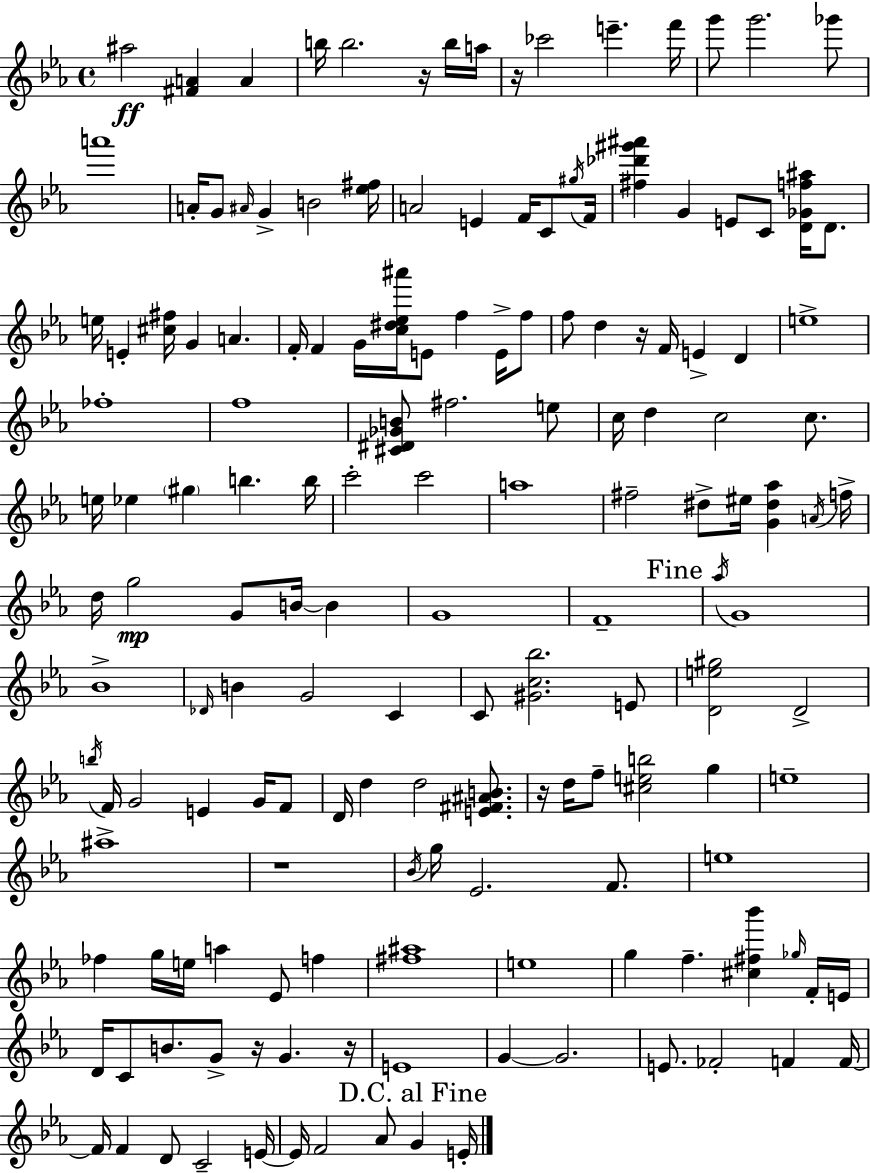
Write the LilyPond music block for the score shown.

{
  \clef treble
  \time 4/4
  \defaultTimeSignature
  \key ees \major
  ais''2\ff <fis' a'>4 a'4 | b''16 b''2. r16 b''16 a''16 | r16 ces'''2 e'''4.-- f'''16 | g'''8 g'''2. ges'''8 | \break a'''1 | a'16-. g'8 \grace { ais'16 } g'4-> b'2 <ees'' fis''>16 | a'2 e'4 f'16 c'8 \acciaccatura { gis''16 } f'16 | <fis'' des''' gis''' ais'''>4 g'4 e'8 c'8 <d' ges' f'' ais''>16 d'8. | \break e''16 e'4-. <cis'' fis''>16 g'4 a'4. | f'16-. f'4 g'16 <c'' dis'' ees'' ais'''>16 e'8 f''4 e'16-> f''8 | f''8 d''4 r16 f'16 e'4-> d'4 | e''1-> | \break fes''1-. | f''1 | <cis' dis' ges' b'>8 fis''2. e''8 | c''16 d''4 c''2 c''8. | \break e''16 ees''4 \parenthesize gis''4 b''4. b''16 | c'''2-. c'''2 | a''1 | fis''2-- dis''8-> eis''16 <g' dis'' aes''>4 \acciaccatura { a'16 } f''16-> | \break d''16 g''2\mp g'8 b'16~ b'4 | g'1 | f'1-- | \once \override Score.RehearsalMark.break-visibility = #begin-of-line-invisible \once \override Score.RehearsalMark.self-alignment-X = #RIGHT \mark "Fine" \acciaccatura { aes''16 } g'1 | \break bes'1-> | \grace { des'16 } b'4 g'2 c'4 | c'8 <gis' c'' bes''>2. e'8 | <d' e'' gis''>2 d'2-> | \break \acciaccatura { b''16 } f'16 g'2 e'4 g'16 f'8 | d'16 d''4 d''2 <e' fis' ais' b'>8. | r16 d''16 f''8-- <cis'' e'' b''>2 g''4 | e''1-- | \break ais''1-> | r1 | \acciaccatura { bes'16 } g''16 ees'2. f'8. | e''1 | \break fes''4 g''16 e''16 a''4 ees'8 f''4 | <fis'' ais''>1 | e''1 | g''4 f''4.-- <cis'' fis'' bes'''>4 \grace { ges''16 } f'16-. e'16 | \break d'16 c'8 b'8. g'8-> r16 g'4. r16 | e'1 | g'4~ g'2. | e'8. fes'2-. f'4 f'16~ | \break f'16 f'4 d'8 c'2-- e'16~ | e'16 f'2 aes'8 g'4 e'16-. | \once \override Score.RehearsalMark.break-visibility = #begin-of-line-invisible \once \override Score.RehearsalMark.self-alignment-X = #RIGHT \mark "D.C. al Fine" \bar "|."
}